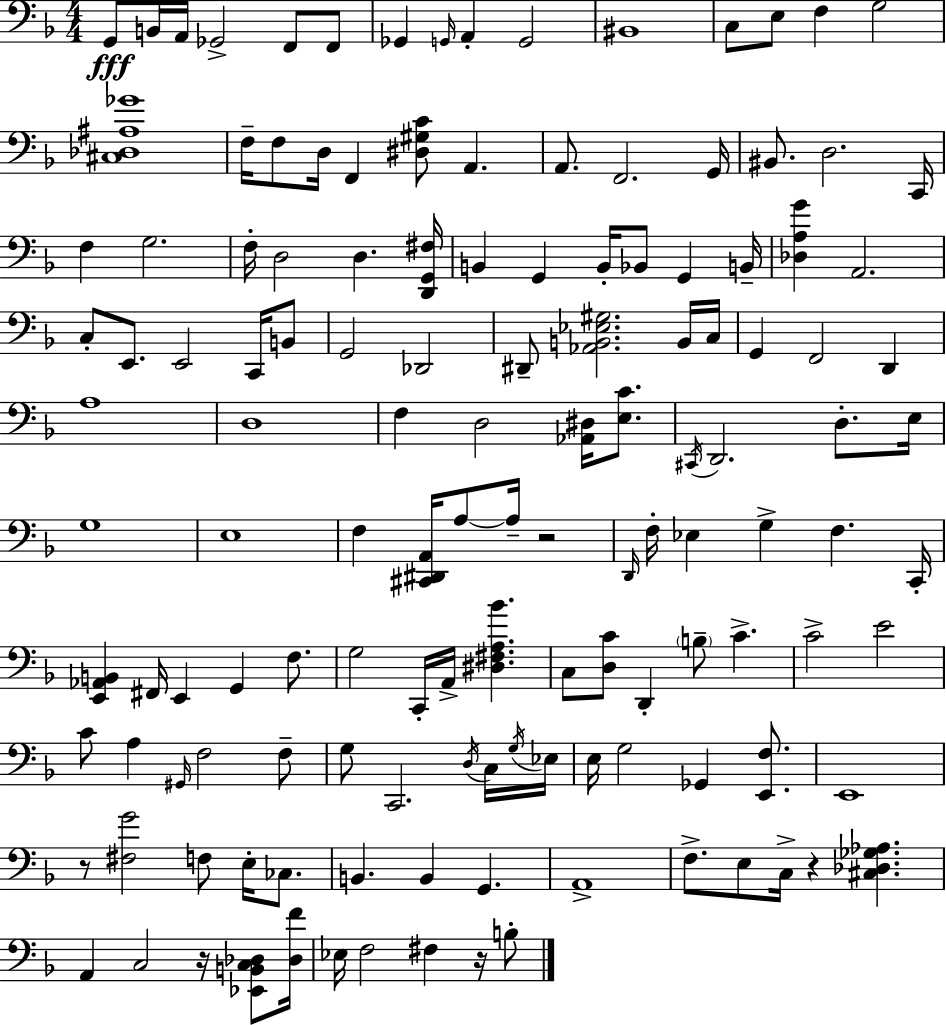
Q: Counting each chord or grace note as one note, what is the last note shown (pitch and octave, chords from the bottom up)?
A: B3